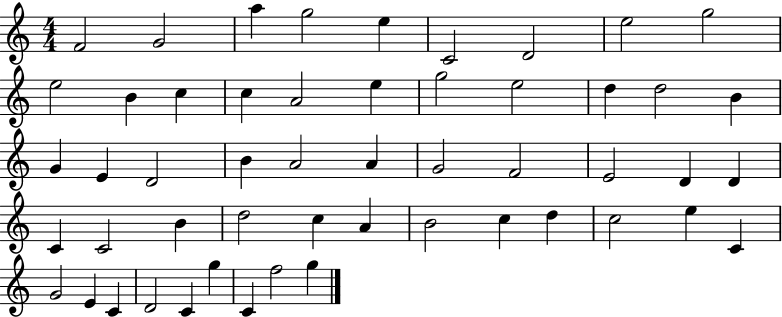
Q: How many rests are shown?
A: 0